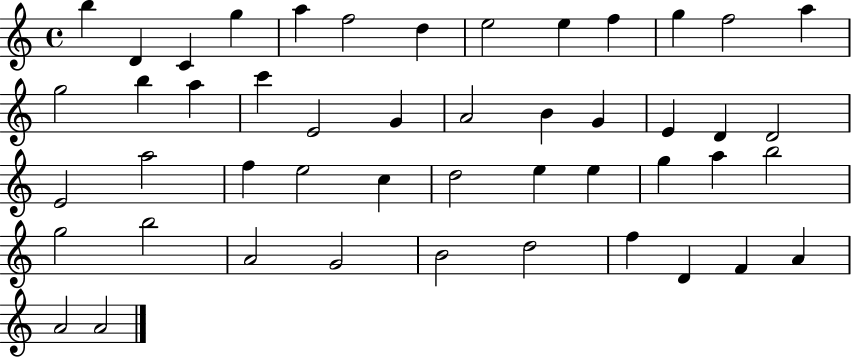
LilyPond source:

{
  \clef treble
  \time 4/4
  \defaultTimeSignature
  \key c \major
  b''4 d'4 c'4 g''4 | a''4 f''2 d''4 | e''2 e''4 f''4 | g''4 f''2 a''4 | \break g''2 b''4 a''4 | c'''4 e'2 g'4 | a'2 b'4 g'4 | e'4 d'4 d'2 | \break e'2 a''2 | f''4 e''2 c''4 | d''2 e''4 e''4 | g''4 a''4 b''2 | \break g''2 b''2 | a'2 g'2 | b'2 d''2 | f''4 d'4 f'4 a'4 | \break a'2 a'2 | \bar "|."
}